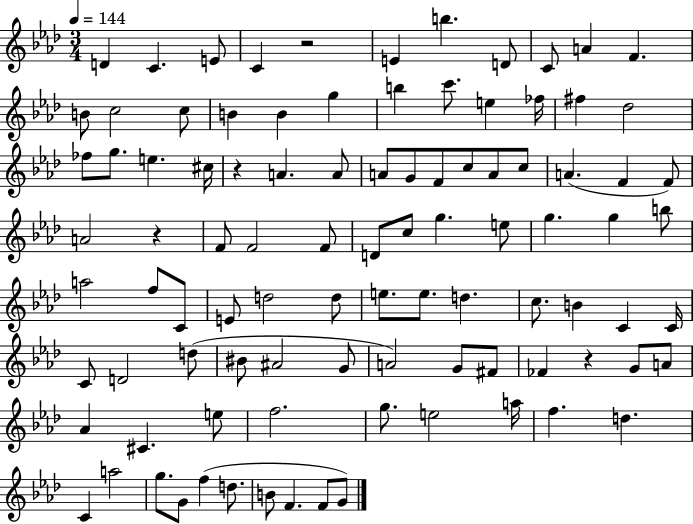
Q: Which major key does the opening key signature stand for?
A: Ab major